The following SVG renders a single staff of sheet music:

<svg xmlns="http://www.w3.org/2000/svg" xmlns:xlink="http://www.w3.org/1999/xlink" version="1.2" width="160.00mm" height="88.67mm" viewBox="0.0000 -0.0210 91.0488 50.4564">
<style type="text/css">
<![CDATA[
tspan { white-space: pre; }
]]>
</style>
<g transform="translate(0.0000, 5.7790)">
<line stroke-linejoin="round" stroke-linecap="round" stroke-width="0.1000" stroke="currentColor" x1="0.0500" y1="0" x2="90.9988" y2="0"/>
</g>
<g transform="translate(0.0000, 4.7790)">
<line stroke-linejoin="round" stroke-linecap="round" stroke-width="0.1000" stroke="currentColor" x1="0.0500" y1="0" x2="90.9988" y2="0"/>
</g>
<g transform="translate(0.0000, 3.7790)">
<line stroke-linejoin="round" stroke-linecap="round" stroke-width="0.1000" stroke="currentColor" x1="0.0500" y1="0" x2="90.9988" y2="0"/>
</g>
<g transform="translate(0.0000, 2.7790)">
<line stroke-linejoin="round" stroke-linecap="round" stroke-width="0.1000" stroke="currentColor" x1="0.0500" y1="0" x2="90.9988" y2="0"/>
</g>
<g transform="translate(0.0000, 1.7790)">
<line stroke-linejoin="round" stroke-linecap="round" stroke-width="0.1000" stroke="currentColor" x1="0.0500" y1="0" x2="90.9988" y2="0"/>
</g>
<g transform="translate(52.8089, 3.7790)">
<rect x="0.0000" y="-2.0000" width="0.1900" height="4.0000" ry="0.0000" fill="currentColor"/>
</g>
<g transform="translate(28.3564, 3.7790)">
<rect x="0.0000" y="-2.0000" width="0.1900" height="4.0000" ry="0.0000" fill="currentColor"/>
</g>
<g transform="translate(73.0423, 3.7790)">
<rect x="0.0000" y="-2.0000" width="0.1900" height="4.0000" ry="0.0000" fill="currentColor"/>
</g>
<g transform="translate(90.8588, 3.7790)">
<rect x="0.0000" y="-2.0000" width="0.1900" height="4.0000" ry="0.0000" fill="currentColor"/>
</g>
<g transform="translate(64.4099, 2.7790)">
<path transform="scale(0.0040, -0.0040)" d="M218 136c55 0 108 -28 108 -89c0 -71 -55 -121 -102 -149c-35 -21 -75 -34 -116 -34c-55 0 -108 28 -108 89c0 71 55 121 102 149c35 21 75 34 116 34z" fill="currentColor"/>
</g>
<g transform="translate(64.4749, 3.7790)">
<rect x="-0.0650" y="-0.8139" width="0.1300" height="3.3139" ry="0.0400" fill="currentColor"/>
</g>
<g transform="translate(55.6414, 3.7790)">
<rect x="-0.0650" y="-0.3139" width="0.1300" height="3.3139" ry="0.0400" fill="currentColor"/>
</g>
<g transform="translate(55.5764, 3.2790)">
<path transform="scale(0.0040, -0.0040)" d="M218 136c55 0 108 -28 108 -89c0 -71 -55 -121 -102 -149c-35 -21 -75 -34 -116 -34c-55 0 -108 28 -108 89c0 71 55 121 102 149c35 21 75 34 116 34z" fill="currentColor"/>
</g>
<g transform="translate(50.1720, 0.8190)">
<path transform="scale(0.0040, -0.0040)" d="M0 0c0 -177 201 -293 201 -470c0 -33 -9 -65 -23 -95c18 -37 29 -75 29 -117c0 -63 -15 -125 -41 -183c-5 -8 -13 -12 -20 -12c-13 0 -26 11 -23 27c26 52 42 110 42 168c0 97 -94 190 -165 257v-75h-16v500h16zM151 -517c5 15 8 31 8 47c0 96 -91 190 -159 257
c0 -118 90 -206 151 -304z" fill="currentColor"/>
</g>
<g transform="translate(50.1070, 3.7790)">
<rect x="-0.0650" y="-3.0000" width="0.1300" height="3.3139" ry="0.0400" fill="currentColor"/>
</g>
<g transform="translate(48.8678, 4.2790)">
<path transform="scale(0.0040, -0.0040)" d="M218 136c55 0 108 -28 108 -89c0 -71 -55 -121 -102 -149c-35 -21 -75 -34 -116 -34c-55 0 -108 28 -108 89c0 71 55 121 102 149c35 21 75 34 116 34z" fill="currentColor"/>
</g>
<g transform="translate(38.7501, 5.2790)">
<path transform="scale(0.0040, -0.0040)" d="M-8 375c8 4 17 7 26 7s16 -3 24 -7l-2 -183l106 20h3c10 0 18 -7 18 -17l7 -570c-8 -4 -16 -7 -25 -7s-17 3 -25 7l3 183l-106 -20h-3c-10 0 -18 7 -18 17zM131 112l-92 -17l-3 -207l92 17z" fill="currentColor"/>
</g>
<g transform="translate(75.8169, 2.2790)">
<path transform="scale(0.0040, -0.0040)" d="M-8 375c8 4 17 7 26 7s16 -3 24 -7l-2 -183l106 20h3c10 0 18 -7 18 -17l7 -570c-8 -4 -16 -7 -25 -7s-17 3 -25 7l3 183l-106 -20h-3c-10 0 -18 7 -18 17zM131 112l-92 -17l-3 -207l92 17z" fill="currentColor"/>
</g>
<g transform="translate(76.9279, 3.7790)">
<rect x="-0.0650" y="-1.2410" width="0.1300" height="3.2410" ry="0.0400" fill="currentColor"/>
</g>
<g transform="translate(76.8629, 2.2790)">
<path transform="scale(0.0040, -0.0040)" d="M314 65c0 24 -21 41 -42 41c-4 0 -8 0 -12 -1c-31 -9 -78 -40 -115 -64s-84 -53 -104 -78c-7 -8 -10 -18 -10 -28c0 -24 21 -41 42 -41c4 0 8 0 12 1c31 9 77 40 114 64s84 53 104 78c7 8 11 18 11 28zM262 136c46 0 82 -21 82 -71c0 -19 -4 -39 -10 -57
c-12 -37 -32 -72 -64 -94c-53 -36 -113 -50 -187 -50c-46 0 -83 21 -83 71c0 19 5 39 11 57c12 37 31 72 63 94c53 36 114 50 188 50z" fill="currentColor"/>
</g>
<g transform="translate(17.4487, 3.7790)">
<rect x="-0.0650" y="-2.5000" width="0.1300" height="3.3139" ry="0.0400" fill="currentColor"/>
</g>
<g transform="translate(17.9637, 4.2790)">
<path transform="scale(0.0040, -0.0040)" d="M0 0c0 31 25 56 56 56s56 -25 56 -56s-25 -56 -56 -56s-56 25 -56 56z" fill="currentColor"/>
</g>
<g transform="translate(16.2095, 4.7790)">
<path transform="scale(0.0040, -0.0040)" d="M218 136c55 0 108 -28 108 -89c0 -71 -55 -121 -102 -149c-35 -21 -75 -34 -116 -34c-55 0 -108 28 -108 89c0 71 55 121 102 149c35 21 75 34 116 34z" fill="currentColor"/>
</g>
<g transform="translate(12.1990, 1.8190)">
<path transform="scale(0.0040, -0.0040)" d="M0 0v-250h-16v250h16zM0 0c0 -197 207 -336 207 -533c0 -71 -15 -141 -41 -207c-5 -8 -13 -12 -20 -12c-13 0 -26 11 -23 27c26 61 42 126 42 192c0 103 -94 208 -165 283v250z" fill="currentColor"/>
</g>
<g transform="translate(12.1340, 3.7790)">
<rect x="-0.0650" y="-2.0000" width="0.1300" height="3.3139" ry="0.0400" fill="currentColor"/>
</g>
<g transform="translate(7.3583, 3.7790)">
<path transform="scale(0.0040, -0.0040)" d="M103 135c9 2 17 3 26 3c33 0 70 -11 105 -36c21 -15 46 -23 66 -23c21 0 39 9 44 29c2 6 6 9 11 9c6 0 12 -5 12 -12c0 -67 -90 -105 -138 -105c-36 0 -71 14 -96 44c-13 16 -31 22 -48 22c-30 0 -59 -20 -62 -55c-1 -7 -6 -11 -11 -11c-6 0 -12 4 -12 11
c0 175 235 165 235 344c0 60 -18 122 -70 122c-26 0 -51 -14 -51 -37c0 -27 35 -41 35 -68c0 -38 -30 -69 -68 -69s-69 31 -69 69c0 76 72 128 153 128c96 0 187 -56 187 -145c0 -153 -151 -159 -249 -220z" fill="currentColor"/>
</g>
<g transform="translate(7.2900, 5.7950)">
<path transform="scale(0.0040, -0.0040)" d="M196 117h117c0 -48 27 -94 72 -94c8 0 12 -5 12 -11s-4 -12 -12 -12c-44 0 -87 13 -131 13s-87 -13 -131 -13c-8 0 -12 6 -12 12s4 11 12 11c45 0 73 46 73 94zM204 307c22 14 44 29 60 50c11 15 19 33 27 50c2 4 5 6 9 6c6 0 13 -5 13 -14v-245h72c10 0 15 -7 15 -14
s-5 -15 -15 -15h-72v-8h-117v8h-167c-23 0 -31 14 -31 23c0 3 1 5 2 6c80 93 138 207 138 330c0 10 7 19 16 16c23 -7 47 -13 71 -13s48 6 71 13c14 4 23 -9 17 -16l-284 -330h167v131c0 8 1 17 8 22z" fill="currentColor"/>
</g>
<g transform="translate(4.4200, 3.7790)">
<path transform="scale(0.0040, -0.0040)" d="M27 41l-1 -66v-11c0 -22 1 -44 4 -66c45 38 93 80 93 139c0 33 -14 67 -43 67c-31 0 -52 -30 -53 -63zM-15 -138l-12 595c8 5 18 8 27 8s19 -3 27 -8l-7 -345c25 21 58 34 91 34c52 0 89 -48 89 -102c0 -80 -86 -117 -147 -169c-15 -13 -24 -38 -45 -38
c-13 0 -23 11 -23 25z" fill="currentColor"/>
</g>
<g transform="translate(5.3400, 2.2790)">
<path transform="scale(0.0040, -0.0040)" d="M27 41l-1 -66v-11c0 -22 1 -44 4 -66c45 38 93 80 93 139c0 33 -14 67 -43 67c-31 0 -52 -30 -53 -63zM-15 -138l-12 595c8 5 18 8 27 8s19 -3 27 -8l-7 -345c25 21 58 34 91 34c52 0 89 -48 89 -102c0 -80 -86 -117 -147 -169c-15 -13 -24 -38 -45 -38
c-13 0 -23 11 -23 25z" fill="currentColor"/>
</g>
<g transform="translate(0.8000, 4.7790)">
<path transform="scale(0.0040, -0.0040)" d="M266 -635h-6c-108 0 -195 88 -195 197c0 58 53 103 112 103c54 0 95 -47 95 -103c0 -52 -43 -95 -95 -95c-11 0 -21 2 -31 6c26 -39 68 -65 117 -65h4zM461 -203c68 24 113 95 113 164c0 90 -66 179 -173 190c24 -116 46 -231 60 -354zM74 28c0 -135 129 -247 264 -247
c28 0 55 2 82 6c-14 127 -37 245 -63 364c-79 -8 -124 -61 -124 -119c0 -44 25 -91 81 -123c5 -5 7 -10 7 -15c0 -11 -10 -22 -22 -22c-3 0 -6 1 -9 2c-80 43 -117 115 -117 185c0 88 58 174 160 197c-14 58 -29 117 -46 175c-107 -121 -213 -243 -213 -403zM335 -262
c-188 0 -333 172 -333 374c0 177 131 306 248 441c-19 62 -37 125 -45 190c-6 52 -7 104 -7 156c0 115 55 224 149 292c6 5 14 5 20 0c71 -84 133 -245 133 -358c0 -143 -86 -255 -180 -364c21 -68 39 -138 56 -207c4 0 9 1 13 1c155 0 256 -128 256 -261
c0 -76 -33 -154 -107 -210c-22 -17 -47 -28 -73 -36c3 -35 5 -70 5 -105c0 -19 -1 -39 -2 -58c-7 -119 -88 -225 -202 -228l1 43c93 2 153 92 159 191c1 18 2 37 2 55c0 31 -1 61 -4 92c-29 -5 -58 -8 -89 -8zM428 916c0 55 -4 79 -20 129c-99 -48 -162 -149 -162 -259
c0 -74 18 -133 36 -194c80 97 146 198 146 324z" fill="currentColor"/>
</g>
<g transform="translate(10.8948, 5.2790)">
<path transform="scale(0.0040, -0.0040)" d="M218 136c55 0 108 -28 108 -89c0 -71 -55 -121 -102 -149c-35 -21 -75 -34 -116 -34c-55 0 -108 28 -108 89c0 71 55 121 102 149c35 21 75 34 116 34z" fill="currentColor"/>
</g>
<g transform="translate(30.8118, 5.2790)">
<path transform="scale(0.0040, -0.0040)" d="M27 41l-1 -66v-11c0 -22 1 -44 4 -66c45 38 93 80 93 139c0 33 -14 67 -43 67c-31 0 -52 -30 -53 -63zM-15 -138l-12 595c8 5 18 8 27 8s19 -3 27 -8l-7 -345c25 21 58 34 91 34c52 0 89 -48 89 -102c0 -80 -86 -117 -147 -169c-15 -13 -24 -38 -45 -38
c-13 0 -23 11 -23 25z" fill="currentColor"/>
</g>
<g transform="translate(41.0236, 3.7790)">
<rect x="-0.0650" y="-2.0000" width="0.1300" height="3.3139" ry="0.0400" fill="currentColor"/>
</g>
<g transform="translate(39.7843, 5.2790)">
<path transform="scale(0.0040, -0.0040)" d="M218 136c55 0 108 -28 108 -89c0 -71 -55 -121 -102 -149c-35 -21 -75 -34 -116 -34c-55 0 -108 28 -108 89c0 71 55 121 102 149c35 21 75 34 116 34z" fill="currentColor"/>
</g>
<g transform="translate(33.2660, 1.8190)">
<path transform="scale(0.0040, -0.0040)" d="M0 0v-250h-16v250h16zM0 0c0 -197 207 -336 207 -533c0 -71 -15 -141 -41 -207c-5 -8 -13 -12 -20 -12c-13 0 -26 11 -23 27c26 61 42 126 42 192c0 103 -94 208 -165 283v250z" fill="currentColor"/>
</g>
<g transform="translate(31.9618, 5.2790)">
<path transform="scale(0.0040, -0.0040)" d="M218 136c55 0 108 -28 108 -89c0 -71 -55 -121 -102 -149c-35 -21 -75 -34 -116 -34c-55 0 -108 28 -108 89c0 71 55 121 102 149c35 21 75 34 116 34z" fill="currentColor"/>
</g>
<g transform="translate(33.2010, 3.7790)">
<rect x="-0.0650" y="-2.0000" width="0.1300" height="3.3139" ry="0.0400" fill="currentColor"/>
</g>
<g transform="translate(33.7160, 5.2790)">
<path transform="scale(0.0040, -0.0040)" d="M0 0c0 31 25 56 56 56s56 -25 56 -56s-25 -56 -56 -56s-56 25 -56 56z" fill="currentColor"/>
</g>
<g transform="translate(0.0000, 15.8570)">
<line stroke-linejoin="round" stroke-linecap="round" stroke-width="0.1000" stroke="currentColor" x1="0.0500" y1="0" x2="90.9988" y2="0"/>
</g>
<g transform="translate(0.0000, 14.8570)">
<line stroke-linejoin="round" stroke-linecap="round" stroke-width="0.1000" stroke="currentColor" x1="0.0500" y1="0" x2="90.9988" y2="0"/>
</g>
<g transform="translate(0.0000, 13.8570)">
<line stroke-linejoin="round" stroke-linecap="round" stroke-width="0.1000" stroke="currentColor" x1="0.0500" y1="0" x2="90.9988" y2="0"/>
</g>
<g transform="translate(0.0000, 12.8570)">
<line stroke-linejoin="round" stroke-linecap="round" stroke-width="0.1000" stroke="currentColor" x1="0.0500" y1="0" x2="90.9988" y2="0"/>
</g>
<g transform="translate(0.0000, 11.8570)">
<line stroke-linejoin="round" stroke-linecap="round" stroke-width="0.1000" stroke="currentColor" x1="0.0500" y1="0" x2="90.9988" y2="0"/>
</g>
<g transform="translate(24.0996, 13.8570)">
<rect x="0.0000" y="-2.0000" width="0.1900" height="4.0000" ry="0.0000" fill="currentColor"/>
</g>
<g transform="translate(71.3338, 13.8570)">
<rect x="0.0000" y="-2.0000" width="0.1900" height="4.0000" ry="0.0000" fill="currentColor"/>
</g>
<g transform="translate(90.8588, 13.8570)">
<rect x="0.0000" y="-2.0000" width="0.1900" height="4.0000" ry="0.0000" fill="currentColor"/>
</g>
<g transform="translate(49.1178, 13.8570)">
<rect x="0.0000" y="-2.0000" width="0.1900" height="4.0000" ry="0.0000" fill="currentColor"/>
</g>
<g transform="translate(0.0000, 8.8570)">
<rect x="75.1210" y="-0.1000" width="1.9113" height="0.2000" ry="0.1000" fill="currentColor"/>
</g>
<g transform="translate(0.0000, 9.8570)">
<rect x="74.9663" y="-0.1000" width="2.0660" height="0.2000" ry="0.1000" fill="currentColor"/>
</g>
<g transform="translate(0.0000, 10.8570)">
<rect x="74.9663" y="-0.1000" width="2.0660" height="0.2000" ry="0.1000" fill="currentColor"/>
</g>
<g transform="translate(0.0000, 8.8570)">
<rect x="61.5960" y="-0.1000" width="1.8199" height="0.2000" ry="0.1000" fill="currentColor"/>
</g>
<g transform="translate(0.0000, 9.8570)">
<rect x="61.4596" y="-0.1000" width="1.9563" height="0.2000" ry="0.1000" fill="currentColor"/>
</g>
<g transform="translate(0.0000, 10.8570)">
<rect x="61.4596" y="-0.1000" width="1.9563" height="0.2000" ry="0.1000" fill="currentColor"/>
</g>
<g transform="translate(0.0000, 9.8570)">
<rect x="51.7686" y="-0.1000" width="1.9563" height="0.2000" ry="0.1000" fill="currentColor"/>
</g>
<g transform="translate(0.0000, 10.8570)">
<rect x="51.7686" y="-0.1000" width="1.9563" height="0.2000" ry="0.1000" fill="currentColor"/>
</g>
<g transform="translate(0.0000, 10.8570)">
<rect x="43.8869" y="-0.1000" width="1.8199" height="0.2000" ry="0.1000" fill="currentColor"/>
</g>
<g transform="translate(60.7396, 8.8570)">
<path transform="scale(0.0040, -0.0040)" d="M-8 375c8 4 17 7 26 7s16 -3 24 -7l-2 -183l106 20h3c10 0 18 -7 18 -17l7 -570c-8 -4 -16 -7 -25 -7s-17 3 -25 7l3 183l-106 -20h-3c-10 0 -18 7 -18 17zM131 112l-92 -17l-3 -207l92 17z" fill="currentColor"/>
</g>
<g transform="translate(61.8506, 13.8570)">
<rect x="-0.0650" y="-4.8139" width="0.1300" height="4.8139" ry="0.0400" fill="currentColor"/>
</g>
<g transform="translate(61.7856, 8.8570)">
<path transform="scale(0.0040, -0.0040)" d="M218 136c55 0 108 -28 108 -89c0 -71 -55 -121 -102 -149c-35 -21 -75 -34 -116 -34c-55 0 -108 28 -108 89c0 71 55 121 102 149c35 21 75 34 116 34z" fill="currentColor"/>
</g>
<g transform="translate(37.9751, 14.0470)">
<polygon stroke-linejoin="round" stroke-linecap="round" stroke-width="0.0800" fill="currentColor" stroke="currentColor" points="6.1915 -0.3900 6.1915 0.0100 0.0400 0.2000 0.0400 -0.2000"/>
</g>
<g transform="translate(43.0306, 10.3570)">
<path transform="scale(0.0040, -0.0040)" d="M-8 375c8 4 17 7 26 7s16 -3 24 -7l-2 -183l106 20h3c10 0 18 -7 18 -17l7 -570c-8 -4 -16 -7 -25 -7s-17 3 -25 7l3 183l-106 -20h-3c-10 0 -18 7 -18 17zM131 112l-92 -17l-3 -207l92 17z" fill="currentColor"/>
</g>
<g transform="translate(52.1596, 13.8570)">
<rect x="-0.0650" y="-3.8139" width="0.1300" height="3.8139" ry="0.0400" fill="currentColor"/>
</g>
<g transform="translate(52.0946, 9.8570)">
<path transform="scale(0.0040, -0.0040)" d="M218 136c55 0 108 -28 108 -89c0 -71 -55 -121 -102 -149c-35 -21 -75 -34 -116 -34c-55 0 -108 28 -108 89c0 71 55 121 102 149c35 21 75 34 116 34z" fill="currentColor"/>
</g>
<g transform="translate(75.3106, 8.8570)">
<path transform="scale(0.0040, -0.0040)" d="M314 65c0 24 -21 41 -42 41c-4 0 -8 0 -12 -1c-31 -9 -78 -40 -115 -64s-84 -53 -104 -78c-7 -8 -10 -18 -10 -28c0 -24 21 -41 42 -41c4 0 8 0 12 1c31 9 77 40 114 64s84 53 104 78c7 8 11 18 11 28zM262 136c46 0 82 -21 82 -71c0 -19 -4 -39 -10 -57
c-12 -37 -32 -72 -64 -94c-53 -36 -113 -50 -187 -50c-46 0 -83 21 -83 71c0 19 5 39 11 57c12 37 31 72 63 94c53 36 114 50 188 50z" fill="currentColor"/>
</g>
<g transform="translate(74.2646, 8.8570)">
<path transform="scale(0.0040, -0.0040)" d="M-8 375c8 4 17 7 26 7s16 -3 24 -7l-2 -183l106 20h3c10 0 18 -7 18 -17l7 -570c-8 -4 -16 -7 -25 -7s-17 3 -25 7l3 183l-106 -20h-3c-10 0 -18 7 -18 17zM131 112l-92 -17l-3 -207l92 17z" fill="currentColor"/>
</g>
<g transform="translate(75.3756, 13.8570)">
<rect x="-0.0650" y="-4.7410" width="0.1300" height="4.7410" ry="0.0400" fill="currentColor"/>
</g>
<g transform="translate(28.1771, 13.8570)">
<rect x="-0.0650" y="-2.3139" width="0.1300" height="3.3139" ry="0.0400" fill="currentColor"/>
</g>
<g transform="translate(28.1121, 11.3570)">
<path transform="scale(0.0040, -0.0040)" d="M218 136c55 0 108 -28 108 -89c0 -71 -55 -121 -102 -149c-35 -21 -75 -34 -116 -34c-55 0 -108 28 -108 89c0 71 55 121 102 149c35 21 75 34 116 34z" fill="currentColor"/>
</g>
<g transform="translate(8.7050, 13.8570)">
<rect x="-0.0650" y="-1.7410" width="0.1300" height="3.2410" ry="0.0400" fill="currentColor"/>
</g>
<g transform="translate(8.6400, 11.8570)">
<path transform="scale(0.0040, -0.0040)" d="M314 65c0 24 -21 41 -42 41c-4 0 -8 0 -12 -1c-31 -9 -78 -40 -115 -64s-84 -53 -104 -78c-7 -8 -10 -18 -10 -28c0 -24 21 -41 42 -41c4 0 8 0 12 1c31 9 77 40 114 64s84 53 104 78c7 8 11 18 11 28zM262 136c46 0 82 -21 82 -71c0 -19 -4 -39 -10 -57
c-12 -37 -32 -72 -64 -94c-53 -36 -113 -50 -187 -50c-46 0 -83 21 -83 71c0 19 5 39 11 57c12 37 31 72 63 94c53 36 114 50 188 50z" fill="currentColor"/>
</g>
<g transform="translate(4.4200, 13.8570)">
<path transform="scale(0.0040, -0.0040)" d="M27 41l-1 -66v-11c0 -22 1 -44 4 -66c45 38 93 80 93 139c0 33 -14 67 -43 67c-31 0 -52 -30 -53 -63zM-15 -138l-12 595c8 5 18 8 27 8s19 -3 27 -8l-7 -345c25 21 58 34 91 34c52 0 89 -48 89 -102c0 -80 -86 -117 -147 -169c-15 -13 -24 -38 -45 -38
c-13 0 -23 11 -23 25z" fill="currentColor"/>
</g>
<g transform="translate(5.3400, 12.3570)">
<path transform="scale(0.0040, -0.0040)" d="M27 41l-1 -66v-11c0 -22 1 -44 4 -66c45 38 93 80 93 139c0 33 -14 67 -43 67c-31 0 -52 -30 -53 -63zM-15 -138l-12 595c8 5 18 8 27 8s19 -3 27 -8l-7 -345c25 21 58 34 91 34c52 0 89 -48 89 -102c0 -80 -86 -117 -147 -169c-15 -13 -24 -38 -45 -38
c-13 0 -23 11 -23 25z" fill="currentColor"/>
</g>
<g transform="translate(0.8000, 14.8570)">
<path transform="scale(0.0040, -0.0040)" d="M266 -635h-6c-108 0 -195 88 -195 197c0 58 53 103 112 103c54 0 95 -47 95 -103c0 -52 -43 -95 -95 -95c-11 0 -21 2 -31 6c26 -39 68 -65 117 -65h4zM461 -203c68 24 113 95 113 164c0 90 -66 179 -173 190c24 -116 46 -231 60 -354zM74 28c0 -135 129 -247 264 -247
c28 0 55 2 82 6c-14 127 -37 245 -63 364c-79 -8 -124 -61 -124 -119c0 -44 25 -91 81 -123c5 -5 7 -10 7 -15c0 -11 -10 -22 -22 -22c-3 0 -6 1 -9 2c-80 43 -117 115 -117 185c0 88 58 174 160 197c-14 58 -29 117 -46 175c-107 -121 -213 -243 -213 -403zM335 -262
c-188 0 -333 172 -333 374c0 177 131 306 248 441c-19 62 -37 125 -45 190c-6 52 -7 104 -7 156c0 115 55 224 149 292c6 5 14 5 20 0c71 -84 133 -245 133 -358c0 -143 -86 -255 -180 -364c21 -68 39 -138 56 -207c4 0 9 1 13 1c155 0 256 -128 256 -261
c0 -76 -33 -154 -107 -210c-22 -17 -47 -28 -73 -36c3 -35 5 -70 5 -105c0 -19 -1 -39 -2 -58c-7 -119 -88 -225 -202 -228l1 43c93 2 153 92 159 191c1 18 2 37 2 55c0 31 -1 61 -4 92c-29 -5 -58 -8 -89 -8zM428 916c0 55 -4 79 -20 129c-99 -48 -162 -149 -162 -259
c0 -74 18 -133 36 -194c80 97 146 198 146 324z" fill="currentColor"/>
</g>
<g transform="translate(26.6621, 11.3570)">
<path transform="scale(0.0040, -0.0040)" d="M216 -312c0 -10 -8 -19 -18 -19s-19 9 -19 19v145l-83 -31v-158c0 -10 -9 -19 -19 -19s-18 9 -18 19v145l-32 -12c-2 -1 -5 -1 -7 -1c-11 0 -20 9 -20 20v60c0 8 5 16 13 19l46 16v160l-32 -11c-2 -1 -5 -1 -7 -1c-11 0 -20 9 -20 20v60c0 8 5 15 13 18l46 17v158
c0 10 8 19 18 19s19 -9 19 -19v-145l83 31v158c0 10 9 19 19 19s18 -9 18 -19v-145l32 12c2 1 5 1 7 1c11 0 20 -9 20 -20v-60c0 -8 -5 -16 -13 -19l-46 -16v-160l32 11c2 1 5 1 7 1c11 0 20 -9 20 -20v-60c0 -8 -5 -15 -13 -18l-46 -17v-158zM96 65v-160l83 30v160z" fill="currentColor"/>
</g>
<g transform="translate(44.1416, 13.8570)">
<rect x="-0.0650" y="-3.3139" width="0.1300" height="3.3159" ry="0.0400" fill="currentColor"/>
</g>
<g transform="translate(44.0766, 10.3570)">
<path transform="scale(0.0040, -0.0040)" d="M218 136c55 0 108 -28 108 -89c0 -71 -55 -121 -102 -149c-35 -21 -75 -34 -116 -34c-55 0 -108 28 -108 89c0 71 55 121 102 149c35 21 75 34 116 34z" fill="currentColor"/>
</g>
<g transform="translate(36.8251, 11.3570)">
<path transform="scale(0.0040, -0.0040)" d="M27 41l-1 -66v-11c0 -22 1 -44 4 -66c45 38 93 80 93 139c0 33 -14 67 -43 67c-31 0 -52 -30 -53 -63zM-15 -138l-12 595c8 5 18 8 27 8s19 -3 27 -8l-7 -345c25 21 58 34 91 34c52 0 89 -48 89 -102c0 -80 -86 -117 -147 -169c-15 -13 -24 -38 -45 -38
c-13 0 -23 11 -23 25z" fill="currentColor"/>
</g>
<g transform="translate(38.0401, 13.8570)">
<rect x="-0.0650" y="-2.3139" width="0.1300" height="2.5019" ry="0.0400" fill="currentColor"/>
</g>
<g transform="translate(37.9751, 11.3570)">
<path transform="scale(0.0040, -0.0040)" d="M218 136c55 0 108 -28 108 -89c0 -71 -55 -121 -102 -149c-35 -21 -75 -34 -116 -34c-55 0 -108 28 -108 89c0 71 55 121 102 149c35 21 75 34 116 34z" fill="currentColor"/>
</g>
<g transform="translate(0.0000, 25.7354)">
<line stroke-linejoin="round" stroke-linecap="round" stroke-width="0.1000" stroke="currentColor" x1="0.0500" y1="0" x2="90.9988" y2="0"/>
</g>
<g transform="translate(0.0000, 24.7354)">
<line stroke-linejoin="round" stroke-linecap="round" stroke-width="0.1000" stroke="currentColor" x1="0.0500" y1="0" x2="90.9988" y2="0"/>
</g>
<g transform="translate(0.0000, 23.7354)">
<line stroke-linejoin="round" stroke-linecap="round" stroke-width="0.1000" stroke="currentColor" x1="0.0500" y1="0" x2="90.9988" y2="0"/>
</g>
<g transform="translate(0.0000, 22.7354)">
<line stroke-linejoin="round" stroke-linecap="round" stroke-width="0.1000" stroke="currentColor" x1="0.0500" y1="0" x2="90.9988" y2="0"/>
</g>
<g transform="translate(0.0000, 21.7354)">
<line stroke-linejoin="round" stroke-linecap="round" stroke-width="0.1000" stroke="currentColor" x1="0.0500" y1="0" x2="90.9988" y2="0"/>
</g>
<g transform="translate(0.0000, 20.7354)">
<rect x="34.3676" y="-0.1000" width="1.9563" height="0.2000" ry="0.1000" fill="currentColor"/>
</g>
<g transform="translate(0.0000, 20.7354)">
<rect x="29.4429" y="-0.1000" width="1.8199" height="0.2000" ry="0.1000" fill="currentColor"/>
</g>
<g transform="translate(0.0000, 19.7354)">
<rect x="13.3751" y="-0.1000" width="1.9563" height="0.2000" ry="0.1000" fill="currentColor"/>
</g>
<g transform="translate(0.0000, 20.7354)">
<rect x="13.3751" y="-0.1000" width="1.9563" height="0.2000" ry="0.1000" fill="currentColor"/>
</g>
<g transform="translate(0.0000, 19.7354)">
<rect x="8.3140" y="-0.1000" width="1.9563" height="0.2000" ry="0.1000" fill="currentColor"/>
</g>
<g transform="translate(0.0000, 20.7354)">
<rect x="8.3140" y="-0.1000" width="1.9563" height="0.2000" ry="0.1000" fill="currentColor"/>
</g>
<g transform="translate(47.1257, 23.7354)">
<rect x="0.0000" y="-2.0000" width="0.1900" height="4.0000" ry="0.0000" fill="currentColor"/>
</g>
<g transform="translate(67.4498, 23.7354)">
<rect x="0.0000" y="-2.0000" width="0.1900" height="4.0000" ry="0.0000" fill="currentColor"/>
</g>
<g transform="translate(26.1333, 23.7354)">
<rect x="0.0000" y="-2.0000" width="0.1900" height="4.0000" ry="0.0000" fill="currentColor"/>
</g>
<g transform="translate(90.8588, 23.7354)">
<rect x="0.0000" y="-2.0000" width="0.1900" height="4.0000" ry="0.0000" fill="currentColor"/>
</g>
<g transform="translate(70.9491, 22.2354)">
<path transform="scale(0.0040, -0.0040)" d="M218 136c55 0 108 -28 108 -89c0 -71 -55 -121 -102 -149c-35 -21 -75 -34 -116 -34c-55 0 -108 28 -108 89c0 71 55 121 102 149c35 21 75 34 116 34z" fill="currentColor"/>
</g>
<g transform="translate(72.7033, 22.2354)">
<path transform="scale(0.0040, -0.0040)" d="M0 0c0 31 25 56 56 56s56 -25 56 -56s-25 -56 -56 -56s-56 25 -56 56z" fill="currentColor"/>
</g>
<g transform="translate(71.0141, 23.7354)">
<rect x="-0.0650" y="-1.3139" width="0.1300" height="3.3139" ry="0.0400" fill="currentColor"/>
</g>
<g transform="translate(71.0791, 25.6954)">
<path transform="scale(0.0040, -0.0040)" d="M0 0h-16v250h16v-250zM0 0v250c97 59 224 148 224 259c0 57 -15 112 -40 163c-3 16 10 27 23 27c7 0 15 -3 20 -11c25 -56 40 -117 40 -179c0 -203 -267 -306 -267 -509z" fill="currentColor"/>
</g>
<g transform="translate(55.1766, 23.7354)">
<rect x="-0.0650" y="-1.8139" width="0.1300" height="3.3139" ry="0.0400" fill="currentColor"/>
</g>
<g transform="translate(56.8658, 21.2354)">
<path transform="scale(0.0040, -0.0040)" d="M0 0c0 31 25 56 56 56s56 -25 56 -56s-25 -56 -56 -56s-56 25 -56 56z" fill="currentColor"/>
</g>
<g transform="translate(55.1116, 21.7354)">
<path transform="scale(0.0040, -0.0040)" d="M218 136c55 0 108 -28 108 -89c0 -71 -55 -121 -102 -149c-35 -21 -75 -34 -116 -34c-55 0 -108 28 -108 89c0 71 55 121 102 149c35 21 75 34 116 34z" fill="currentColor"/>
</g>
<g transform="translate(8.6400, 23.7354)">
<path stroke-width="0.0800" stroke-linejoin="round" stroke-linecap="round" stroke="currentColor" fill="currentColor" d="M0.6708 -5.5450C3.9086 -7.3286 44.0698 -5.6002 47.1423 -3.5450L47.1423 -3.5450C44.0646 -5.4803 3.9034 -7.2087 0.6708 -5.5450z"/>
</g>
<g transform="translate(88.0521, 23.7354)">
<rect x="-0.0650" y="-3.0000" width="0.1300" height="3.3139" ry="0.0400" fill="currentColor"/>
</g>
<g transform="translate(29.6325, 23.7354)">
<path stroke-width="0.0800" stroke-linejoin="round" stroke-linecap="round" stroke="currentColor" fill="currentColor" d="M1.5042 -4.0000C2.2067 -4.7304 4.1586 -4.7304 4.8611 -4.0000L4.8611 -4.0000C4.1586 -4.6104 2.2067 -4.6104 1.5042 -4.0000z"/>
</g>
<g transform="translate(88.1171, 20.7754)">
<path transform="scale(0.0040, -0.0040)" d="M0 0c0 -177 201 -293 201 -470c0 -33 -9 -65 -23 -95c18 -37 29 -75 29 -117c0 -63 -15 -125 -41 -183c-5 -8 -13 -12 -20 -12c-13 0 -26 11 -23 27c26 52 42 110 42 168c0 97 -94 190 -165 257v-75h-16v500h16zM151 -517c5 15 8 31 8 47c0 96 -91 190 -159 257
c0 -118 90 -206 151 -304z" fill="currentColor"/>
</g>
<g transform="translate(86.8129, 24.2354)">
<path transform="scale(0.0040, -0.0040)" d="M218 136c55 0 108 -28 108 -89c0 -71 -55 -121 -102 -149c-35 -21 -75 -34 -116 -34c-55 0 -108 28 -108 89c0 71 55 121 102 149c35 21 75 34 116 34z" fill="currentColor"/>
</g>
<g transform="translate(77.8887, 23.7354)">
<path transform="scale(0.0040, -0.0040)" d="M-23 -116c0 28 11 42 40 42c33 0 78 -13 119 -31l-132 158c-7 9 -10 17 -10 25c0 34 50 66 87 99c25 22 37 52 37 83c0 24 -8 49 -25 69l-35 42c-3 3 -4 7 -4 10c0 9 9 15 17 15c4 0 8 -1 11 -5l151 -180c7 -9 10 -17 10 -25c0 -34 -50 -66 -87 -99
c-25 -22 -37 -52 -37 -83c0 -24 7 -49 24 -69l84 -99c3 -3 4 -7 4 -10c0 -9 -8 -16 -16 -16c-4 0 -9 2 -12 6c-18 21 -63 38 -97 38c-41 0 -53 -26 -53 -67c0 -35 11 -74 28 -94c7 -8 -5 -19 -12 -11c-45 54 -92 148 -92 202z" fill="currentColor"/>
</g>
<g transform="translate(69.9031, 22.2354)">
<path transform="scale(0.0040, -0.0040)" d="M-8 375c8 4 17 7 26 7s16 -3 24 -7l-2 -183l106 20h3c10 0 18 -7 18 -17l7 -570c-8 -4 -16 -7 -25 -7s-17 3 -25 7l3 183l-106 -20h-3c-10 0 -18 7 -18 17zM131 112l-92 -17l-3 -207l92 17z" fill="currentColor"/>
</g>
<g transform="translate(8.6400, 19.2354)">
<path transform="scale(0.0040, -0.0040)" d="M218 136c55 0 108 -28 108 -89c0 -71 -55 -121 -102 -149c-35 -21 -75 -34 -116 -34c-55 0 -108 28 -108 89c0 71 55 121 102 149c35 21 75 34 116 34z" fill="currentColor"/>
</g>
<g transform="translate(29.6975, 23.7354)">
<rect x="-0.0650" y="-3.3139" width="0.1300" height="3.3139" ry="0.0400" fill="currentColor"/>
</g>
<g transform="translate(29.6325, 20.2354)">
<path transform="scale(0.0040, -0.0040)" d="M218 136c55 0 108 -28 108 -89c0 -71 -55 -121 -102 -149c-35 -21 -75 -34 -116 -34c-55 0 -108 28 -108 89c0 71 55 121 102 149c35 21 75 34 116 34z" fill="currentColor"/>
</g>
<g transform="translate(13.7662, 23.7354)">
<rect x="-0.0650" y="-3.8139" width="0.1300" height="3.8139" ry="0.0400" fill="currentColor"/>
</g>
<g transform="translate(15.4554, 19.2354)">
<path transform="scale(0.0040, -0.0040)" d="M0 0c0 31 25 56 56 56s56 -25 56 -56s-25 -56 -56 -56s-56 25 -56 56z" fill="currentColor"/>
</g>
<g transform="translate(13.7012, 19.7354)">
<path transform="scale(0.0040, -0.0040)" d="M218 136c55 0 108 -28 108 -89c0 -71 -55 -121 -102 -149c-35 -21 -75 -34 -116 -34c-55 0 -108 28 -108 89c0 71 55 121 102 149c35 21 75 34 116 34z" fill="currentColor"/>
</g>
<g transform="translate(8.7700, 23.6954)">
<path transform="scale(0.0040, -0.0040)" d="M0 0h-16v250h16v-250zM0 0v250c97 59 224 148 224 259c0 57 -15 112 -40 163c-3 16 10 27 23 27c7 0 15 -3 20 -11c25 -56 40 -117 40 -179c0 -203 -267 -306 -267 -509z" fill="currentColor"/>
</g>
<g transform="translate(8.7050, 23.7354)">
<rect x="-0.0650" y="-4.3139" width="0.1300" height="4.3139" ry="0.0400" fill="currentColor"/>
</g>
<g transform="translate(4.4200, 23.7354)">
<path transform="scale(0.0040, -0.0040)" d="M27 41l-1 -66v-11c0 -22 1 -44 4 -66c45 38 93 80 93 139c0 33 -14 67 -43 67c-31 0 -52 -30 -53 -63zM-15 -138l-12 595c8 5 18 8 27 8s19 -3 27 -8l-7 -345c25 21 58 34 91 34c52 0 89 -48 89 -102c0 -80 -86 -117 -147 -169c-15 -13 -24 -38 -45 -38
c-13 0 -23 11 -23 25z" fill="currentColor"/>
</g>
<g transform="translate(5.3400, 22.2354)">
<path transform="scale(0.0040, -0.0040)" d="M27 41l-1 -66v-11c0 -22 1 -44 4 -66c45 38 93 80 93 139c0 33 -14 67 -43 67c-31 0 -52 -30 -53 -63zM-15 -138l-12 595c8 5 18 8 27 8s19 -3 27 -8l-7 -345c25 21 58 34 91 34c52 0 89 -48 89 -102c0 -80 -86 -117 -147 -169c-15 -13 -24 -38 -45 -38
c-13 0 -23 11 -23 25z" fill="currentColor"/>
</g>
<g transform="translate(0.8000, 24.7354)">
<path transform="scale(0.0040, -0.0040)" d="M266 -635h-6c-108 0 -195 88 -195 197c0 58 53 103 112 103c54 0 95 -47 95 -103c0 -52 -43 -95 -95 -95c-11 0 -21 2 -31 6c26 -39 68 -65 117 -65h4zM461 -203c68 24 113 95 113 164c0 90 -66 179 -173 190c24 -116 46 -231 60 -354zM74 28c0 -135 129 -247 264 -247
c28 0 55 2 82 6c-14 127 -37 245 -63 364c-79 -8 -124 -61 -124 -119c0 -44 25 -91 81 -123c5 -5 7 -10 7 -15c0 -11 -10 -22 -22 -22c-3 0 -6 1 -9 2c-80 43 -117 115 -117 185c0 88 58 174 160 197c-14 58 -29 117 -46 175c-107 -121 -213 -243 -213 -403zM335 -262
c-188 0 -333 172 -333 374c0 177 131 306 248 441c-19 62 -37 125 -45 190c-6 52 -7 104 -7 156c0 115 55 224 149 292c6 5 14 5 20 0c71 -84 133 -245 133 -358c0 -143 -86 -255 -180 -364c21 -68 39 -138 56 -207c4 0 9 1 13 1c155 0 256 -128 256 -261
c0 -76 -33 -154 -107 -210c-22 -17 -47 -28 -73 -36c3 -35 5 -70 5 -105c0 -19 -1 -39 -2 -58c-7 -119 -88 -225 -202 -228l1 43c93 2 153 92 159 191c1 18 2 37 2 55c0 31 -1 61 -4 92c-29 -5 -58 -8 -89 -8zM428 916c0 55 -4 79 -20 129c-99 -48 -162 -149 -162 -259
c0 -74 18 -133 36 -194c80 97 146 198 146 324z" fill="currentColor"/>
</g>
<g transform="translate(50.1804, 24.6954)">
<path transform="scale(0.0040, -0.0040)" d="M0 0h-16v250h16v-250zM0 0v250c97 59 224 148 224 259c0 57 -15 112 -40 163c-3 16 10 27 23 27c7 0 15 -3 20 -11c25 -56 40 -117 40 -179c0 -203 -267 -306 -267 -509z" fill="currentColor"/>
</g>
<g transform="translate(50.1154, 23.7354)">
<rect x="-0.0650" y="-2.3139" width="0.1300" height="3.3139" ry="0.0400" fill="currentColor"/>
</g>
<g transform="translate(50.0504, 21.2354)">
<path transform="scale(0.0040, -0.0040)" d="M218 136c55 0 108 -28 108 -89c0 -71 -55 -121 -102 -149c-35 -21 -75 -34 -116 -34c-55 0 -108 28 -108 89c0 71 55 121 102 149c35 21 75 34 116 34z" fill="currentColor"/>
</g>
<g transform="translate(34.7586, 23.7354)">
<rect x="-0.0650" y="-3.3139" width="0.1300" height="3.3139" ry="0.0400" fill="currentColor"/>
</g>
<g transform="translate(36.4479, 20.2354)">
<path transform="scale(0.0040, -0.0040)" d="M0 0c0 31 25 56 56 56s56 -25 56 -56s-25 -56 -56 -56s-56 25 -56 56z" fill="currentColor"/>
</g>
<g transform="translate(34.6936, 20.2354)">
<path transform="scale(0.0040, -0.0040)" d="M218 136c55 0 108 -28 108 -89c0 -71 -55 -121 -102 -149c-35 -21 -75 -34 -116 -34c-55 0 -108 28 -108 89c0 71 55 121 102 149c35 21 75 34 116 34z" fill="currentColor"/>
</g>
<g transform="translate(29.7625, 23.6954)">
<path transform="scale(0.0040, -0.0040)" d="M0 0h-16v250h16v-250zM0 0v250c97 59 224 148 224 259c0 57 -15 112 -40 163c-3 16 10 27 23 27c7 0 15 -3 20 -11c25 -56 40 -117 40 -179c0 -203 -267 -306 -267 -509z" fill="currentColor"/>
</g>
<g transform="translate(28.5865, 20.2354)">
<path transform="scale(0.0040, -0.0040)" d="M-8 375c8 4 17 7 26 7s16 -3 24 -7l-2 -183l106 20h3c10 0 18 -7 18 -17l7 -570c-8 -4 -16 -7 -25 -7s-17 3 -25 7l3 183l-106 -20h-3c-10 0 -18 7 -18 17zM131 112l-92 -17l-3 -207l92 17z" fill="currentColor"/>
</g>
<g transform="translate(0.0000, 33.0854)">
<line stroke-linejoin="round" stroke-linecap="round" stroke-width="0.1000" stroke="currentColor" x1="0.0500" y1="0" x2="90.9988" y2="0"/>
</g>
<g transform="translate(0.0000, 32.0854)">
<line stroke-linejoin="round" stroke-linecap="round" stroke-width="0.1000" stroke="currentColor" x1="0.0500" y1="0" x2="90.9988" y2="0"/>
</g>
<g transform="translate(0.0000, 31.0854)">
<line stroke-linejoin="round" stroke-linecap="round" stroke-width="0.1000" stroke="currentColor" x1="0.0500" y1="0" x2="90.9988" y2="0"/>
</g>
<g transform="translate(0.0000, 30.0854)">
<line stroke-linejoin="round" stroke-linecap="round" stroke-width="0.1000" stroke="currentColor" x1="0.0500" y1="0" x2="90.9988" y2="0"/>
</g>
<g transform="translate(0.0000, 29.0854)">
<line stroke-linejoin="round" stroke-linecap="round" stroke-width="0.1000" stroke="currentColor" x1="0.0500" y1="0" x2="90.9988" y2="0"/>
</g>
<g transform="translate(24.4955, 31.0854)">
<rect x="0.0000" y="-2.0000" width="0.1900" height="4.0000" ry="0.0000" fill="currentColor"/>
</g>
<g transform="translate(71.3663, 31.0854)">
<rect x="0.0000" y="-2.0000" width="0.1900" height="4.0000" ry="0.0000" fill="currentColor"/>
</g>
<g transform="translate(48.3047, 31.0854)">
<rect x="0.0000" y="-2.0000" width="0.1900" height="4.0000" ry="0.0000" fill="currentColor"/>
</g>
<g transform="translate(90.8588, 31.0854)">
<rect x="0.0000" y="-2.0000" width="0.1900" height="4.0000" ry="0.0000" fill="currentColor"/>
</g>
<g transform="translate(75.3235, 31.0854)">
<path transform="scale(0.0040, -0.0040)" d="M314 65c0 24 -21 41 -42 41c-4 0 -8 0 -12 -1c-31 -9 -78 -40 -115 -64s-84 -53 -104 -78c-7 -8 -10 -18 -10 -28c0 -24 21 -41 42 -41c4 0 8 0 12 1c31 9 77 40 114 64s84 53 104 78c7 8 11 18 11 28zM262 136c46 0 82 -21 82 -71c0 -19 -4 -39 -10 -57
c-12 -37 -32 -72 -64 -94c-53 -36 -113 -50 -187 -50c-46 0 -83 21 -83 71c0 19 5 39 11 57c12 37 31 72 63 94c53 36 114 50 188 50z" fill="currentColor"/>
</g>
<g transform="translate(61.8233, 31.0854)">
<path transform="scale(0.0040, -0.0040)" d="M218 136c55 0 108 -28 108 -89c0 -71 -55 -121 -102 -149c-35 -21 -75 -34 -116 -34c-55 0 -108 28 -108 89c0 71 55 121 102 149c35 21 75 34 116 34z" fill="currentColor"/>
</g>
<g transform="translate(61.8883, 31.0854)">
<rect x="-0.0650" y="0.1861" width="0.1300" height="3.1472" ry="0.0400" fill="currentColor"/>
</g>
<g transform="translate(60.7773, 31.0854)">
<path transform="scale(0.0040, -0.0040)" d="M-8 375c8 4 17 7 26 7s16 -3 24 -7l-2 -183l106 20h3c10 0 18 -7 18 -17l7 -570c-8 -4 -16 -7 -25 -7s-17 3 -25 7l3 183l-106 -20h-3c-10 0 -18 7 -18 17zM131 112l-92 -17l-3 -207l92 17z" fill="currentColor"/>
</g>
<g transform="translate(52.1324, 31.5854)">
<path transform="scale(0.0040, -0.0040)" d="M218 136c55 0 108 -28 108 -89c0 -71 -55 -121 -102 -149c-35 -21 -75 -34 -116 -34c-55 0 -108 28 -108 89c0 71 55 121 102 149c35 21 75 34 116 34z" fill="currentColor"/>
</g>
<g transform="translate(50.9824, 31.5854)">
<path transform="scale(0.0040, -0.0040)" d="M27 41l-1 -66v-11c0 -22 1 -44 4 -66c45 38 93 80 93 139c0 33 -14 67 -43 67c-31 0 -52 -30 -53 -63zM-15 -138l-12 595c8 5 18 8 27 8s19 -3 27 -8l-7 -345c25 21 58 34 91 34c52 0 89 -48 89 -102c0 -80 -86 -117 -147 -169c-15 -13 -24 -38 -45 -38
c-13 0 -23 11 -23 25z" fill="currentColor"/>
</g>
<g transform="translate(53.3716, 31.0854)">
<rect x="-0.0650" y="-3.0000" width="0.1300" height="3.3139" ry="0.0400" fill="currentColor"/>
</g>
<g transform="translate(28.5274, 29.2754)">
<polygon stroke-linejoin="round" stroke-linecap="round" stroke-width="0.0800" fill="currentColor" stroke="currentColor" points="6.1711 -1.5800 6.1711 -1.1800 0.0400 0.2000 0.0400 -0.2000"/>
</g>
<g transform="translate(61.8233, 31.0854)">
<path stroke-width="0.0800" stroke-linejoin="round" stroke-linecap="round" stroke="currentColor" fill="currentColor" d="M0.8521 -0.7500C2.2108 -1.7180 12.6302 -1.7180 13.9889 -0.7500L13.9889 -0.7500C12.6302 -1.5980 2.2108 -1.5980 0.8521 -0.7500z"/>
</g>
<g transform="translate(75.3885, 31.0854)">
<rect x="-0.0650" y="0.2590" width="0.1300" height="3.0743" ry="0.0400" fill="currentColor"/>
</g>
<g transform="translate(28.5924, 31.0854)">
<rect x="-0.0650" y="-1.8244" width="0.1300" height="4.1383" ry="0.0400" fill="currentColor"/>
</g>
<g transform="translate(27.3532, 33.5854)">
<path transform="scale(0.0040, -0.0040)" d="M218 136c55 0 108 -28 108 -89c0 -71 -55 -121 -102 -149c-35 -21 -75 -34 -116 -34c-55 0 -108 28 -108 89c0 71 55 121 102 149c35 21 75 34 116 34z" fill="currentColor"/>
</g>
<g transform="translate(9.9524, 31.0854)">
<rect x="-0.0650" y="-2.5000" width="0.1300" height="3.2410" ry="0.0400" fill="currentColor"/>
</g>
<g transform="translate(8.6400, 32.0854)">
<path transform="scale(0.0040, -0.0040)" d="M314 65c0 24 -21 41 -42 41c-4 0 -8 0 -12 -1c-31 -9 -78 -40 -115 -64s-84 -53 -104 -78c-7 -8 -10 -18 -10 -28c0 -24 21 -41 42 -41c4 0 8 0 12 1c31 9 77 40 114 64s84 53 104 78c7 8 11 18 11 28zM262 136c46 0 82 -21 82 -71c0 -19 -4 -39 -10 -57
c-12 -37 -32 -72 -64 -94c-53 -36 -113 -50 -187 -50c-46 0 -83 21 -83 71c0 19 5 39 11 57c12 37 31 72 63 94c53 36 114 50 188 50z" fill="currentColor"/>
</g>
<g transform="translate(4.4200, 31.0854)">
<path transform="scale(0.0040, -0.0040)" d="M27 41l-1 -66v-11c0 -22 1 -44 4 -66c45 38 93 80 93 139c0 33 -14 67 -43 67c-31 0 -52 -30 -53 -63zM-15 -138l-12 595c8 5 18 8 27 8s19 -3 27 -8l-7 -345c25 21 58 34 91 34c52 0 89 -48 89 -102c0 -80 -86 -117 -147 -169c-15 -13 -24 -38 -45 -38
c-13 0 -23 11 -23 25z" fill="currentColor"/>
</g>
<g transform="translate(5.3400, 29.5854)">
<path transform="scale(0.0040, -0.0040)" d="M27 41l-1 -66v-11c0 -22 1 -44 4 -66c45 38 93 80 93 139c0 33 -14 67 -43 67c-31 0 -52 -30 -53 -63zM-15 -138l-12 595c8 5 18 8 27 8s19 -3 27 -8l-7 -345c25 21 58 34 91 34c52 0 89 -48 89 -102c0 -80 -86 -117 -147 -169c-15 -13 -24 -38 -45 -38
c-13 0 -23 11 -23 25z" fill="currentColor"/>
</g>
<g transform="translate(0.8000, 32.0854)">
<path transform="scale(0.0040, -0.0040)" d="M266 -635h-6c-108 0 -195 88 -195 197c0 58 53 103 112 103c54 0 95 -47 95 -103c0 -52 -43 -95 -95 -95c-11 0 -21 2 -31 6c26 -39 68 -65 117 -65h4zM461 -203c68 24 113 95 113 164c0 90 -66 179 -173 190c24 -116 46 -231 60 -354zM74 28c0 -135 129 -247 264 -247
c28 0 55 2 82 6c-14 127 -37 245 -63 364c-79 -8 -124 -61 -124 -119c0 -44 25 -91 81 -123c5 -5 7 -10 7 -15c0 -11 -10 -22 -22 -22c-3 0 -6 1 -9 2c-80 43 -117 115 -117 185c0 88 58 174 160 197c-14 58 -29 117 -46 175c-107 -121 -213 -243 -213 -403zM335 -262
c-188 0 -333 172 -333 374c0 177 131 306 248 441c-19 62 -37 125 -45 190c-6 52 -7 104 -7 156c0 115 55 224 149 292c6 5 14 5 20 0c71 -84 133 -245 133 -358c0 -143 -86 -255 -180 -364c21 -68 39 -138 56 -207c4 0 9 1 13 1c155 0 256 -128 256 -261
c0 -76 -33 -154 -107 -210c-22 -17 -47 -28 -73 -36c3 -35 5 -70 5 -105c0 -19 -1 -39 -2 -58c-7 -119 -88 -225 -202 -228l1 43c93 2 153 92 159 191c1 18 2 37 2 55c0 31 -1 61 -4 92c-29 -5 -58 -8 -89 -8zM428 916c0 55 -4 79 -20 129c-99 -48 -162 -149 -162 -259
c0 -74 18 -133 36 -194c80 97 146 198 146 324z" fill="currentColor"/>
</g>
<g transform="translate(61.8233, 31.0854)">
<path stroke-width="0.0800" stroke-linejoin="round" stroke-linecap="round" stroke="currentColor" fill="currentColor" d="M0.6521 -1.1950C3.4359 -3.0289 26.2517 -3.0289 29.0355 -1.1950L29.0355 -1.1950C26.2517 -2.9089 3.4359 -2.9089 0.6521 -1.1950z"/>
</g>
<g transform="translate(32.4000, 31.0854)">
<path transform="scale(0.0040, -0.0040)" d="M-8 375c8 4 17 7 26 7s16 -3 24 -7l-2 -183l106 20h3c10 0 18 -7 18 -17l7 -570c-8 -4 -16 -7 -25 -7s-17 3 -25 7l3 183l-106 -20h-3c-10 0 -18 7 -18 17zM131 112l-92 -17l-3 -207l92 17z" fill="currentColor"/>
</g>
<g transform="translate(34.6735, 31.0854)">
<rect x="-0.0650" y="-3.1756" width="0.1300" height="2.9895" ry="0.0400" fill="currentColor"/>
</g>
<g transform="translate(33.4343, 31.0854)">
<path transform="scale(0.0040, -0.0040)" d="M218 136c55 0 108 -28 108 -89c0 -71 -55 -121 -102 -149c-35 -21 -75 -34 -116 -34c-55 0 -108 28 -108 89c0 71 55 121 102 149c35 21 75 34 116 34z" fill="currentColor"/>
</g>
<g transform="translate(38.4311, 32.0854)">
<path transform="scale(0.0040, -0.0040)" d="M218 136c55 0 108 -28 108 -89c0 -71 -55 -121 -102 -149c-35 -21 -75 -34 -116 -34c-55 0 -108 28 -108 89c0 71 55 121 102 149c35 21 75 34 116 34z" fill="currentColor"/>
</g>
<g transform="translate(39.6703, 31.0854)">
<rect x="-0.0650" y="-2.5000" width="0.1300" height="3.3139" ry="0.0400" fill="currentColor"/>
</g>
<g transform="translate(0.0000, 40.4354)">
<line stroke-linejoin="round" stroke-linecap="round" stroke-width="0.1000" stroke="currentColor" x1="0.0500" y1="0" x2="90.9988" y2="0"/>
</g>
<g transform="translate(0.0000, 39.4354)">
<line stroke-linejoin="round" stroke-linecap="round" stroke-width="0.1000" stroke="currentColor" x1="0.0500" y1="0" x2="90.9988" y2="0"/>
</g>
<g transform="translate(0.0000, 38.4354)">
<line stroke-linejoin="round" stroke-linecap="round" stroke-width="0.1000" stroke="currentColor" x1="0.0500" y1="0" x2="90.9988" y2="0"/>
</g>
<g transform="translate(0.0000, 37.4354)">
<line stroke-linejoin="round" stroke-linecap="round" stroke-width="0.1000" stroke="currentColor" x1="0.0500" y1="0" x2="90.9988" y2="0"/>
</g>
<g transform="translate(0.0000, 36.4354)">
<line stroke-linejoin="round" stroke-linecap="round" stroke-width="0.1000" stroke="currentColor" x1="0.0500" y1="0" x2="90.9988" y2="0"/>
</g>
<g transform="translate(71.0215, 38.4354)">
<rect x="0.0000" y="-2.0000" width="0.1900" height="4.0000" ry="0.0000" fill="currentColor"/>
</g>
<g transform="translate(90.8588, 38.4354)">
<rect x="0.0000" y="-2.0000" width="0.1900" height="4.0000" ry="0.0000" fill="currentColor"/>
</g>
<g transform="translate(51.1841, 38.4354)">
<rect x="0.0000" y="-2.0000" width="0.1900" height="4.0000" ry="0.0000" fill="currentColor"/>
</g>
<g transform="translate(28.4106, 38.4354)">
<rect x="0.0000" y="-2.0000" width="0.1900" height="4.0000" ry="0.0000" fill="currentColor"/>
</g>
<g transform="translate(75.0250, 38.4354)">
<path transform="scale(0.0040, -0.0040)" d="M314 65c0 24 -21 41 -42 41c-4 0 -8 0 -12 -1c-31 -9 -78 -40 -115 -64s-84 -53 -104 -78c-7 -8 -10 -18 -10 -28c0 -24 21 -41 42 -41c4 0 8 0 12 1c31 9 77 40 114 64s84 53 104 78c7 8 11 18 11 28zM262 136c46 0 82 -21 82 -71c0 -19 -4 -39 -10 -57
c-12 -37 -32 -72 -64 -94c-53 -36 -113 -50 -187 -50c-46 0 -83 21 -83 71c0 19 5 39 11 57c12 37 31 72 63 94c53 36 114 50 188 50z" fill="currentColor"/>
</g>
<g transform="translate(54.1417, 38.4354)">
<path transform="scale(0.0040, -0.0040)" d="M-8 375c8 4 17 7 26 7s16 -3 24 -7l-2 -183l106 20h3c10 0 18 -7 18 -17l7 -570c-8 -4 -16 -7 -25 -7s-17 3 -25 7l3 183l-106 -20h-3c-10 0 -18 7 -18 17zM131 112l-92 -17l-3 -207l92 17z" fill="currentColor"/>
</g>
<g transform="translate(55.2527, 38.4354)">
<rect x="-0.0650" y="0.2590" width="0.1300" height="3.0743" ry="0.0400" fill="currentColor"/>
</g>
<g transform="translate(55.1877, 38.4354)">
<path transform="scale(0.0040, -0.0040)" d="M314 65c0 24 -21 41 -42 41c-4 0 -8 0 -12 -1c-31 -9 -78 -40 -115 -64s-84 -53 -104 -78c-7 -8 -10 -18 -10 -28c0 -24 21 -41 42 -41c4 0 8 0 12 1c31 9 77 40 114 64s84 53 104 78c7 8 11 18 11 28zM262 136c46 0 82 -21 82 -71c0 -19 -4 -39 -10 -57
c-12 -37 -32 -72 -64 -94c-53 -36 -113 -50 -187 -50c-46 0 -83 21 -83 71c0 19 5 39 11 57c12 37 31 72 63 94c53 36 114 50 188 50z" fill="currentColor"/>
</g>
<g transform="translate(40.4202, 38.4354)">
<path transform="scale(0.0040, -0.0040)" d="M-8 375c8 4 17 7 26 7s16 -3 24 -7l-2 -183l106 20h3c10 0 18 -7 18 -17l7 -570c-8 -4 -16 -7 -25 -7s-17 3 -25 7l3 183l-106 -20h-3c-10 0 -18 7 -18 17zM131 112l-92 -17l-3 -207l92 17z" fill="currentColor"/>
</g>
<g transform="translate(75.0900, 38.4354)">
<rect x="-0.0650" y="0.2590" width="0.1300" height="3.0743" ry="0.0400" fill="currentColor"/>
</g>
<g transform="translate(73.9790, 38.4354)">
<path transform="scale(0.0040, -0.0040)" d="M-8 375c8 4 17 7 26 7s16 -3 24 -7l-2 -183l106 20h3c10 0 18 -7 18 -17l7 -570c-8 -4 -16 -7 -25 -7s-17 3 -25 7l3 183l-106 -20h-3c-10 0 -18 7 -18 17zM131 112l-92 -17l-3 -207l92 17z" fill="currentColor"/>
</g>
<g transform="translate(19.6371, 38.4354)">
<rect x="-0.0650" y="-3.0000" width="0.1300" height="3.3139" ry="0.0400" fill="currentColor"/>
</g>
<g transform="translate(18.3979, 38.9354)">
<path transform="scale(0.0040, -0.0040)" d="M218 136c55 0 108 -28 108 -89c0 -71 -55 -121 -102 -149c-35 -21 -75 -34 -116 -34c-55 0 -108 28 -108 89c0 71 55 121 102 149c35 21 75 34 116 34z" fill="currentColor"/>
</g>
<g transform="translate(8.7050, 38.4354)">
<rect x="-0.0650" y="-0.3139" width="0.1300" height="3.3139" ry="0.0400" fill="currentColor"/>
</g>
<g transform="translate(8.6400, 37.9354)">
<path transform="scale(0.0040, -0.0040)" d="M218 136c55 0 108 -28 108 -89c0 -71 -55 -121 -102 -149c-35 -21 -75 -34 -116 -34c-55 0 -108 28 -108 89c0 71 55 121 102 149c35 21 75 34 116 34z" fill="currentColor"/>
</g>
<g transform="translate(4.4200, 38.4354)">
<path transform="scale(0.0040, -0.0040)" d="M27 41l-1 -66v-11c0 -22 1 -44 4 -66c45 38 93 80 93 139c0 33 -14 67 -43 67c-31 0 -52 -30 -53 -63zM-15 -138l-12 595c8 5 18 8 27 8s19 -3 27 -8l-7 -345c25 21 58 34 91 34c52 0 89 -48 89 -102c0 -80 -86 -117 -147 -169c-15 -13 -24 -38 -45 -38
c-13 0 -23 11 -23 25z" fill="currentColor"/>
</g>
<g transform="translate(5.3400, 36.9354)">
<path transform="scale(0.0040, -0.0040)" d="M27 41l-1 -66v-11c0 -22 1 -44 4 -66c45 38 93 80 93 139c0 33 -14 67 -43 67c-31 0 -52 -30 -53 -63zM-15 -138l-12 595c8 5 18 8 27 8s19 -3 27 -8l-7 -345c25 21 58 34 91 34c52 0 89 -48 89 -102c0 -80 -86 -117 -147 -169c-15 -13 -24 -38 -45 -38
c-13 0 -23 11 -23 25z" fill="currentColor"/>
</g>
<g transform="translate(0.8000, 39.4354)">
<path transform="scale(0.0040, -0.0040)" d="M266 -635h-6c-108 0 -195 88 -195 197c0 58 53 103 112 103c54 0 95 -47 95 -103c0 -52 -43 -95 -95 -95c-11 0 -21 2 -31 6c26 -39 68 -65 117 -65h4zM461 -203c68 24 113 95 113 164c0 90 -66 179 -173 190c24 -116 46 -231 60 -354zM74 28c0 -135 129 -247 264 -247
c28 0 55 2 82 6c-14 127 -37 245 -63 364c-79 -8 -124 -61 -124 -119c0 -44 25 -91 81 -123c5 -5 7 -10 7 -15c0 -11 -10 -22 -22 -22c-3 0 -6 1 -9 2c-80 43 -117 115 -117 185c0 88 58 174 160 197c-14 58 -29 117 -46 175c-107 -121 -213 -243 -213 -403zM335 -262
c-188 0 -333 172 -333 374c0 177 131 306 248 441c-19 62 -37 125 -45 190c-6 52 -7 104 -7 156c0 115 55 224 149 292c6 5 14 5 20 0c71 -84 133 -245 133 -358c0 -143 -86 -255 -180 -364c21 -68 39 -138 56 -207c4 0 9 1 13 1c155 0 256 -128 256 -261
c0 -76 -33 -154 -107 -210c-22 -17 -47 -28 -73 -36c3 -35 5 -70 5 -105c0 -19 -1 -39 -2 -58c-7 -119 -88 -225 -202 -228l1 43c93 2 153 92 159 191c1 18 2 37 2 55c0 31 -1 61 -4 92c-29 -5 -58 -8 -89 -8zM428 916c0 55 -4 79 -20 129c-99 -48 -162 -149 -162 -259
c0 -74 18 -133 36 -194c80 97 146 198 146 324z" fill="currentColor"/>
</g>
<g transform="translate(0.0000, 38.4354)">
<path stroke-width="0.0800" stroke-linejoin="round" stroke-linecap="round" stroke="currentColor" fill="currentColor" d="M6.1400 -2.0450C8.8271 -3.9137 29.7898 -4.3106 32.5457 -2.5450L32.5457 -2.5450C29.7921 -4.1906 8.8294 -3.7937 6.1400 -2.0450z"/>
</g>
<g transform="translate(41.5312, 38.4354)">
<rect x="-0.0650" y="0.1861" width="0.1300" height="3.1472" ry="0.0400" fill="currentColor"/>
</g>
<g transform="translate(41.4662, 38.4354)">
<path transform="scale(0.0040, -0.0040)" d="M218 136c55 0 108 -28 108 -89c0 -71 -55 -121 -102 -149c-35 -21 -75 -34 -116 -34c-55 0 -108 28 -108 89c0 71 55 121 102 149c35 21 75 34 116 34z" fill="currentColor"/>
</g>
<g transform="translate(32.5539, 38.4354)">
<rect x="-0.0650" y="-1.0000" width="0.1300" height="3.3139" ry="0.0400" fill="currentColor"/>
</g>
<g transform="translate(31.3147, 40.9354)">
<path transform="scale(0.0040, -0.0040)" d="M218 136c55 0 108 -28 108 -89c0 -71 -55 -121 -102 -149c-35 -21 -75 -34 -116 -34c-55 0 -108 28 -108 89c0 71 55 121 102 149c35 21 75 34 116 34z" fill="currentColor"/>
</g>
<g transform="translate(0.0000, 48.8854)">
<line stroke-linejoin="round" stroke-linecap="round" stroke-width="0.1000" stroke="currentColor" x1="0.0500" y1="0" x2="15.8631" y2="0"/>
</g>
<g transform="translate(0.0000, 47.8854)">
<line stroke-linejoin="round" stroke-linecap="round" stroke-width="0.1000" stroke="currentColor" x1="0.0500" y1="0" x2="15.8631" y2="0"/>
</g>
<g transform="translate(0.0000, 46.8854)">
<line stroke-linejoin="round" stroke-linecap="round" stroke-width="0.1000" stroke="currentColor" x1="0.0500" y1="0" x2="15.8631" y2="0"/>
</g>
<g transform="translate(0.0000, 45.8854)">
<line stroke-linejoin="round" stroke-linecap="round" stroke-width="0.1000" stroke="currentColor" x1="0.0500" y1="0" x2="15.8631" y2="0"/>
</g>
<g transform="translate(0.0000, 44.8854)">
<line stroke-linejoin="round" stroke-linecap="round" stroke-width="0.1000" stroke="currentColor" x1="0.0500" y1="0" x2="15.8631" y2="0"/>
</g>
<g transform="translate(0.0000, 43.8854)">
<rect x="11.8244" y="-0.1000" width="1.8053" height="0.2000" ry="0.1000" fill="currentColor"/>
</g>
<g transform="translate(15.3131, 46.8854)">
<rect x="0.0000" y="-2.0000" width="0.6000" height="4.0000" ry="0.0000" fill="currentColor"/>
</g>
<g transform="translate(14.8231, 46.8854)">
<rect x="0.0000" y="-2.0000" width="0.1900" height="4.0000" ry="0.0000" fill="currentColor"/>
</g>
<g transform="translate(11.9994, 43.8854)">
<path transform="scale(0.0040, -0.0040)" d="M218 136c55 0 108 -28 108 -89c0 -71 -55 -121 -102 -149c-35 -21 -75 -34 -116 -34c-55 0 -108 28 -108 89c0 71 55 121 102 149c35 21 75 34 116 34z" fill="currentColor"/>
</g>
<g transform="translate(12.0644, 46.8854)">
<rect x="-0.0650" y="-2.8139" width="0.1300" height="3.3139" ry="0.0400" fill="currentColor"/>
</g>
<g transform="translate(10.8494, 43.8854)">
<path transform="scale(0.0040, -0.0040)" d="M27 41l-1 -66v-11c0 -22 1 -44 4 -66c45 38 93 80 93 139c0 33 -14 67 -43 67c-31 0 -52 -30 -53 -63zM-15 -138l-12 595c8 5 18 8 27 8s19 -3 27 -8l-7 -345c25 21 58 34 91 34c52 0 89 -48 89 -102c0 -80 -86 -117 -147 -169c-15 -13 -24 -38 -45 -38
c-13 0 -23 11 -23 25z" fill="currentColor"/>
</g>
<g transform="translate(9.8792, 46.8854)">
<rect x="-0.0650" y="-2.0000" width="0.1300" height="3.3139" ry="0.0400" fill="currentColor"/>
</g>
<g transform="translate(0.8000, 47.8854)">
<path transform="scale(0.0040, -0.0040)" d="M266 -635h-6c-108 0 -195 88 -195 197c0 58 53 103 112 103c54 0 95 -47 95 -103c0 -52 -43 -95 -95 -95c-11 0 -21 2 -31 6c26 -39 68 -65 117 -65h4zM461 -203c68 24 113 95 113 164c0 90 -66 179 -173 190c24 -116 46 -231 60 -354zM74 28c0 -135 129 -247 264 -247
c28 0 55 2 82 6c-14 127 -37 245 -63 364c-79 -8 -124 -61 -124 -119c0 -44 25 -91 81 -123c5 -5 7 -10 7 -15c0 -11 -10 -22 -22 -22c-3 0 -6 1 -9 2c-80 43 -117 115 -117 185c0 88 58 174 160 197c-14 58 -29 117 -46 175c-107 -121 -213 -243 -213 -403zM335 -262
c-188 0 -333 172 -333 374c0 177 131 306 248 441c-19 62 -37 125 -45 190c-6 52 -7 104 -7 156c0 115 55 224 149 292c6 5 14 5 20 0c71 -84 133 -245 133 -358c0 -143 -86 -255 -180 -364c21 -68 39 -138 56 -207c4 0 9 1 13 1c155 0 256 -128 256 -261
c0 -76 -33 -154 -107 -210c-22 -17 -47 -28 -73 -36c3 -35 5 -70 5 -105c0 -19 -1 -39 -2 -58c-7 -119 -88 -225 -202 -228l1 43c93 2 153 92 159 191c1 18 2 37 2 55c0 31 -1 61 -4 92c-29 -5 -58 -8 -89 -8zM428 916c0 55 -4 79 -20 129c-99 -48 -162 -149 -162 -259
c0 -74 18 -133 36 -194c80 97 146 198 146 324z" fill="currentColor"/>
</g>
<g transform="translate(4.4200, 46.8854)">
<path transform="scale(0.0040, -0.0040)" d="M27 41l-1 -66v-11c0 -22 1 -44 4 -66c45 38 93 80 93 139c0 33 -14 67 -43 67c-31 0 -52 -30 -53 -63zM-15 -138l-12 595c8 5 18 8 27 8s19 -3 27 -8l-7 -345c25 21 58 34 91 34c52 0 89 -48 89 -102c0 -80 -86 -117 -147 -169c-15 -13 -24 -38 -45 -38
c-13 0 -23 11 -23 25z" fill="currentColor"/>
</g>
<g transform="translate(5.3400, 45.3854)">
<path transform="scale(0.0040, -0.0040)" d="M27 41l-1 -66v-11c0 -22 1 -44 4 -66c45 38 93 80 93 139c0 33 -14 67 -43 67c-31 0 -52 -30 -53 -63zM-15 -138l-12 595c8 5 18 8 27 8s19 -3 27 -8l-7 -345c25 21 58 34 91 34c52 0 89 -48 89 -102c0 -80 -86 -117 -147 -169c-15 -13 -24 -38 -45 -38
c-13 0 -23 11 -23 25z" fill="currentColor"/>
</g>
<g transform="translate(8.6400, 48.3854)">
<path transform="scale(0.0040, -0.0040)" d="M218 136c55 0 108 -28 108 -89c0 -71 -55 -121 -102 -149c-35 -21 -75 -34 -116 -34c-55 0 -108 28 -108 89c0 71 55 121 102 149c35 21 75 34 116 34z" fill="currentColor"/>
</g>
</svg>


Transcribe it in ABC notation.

X:1
T:
M:2/4
L:1/8
K:Bb
F G3 | _F3/2 =F2 A/2 | c2 d2 | =e4 |
f4 | ^g2 _g =b | c'2 =e'2 | =e'4 |
(d' c'3 | =b- =b3 | g f3) | =e3/2 z2 A/2 |
G4 | D =B G2 | _A2 (=B2- | =B4 |
c2 A2 | D2) =B2 | =B4 | =B4 |
F2 _a2 |]